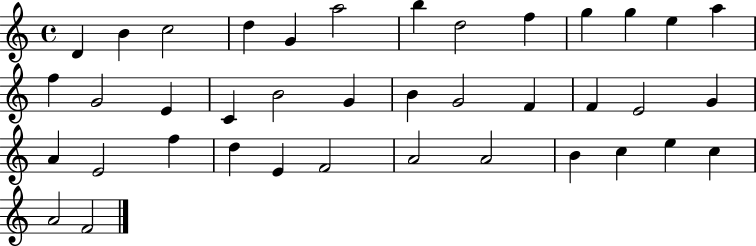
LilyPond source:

{
  \clef treble
  \time 4/4
  \defaultTimeSignature
  \key c \major
  d'4 b'4 c''2 | d''4 g'4 a''2 | b''4 d''2 f''4 | g''4 g''4 e''4 a''4 | \break f''4 g'2 e'4 | c'4 b'2 g'4 | b'4 g'2 f'4 | f'4 e'2 g'4 | \break a'4 e'2 f''4 | d''4 e'4 f'2 | a'2 a'2 | b'4 c''4 e''4 c''4 | \break a'2 f'2 | \bar "|."
}